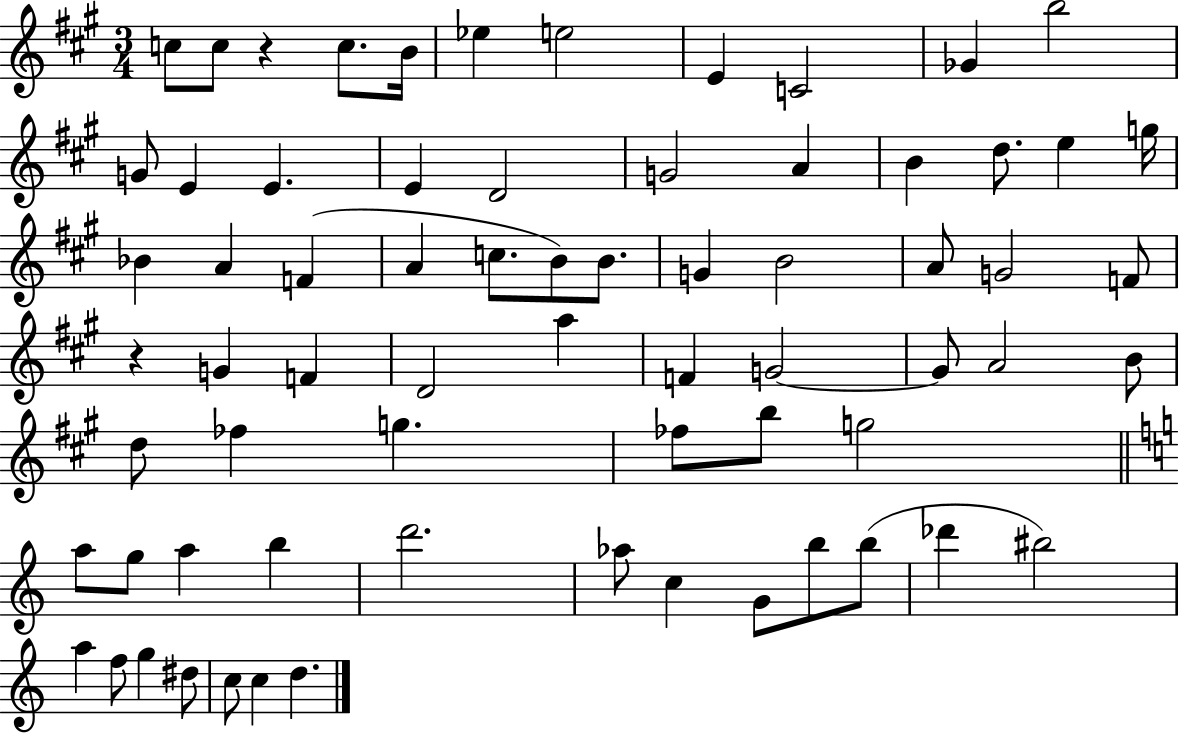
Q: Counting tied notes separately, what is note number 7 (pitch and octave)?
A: E4